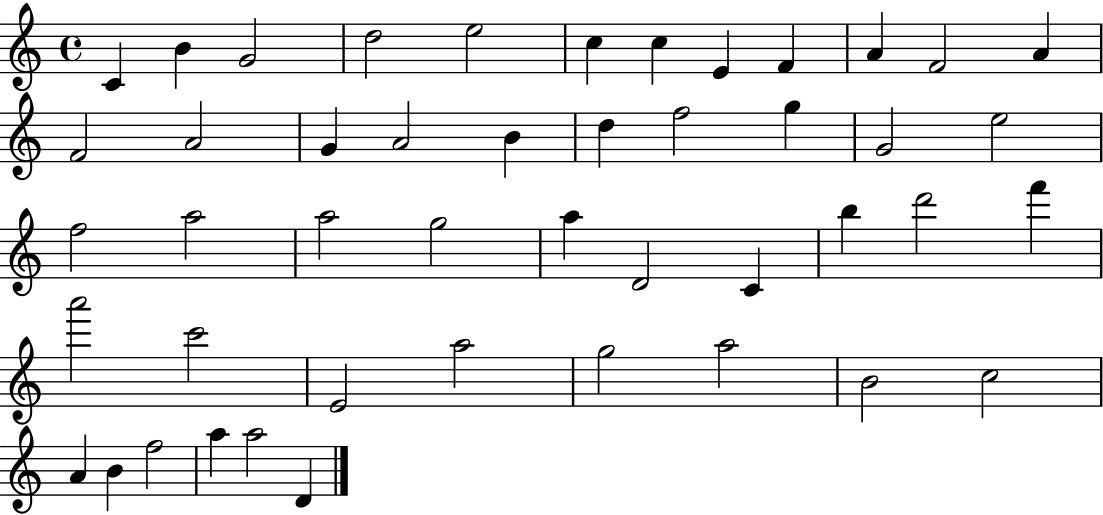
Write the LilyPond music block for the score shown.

{
  \clef treble
  \time 4/4
  \defaultTimeSignature
  \key c \major
  c'4 b'4 g'2 | d''2 e''2 | c''4 c''4 e'4 f'4 | a'4 f'2 a'4 | \break f'2 a'2 | g'4 a'2 b'4 | d''4 f''2 g''4 | g'2 e''2 | \break f''2 a''2 | a''2 g''2 | a''4 d'2 c'4 | b''4 d'''2 f'''4 | \break a'''2 c'''2 | e'2 a''2 | g''2 a''2 | b'2 c''2 | \break a'4 b'4 f''2 | a''4 a''2 d'4 | \bar "|."
}